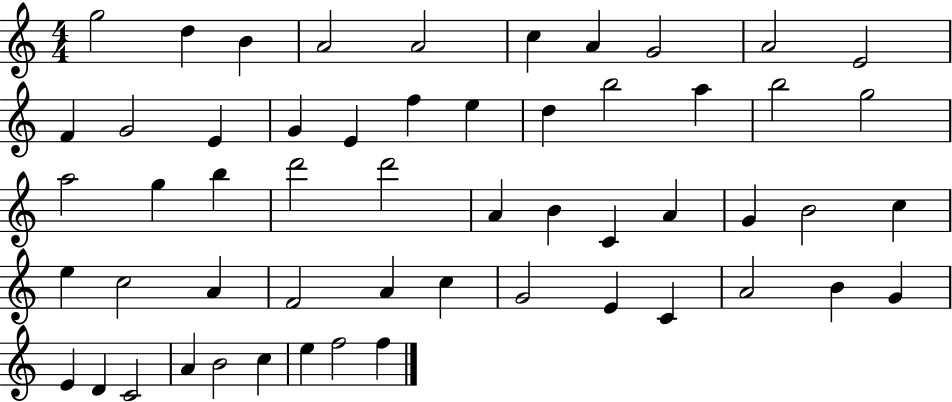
X:1
T:
M:4/4
L:1/8
K:C
g4 d2 B2 | A4 A4 | c2 A2 G4 | A4 E4 |
F2 G4 E2 | G2 E2 f2 e2 | d2 b4 a2 | b4 g4 |
a4 g2 b2 | d'4 d'4 | A2 B2 C2 A2 | G2 B4 c2 |
e2 c4 A2 | F4 A2 c2 | G4 E2 C2 | A4 B2 G2 |
E2 D2 C4 | A2 B4 c2 | e2 f4 f2 |]